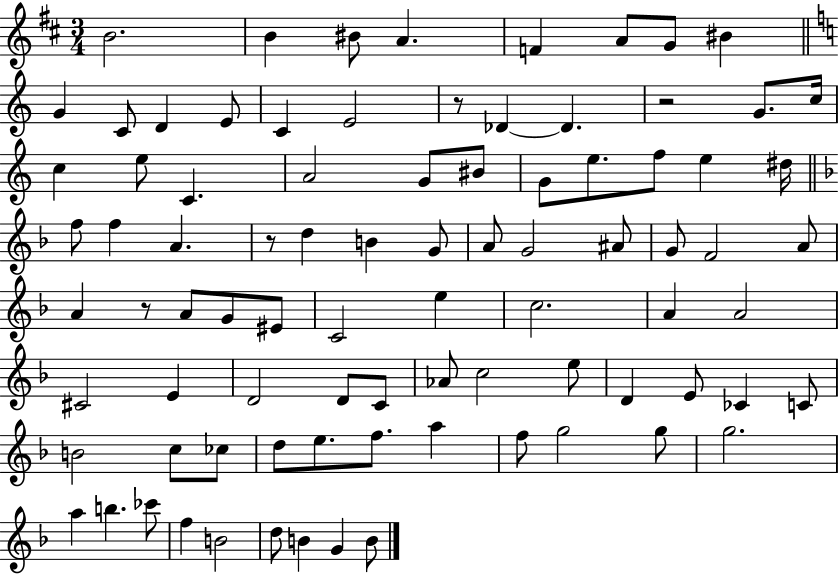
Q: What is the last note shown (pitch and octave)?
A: B4